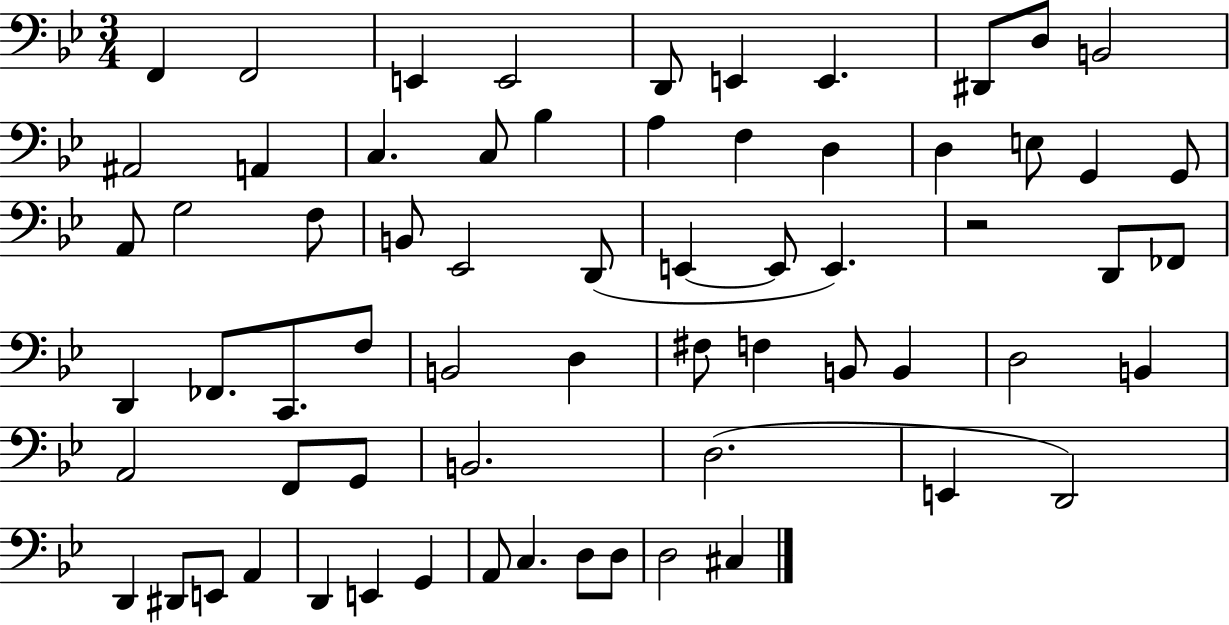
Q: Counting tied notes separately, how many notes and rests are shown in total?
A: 66